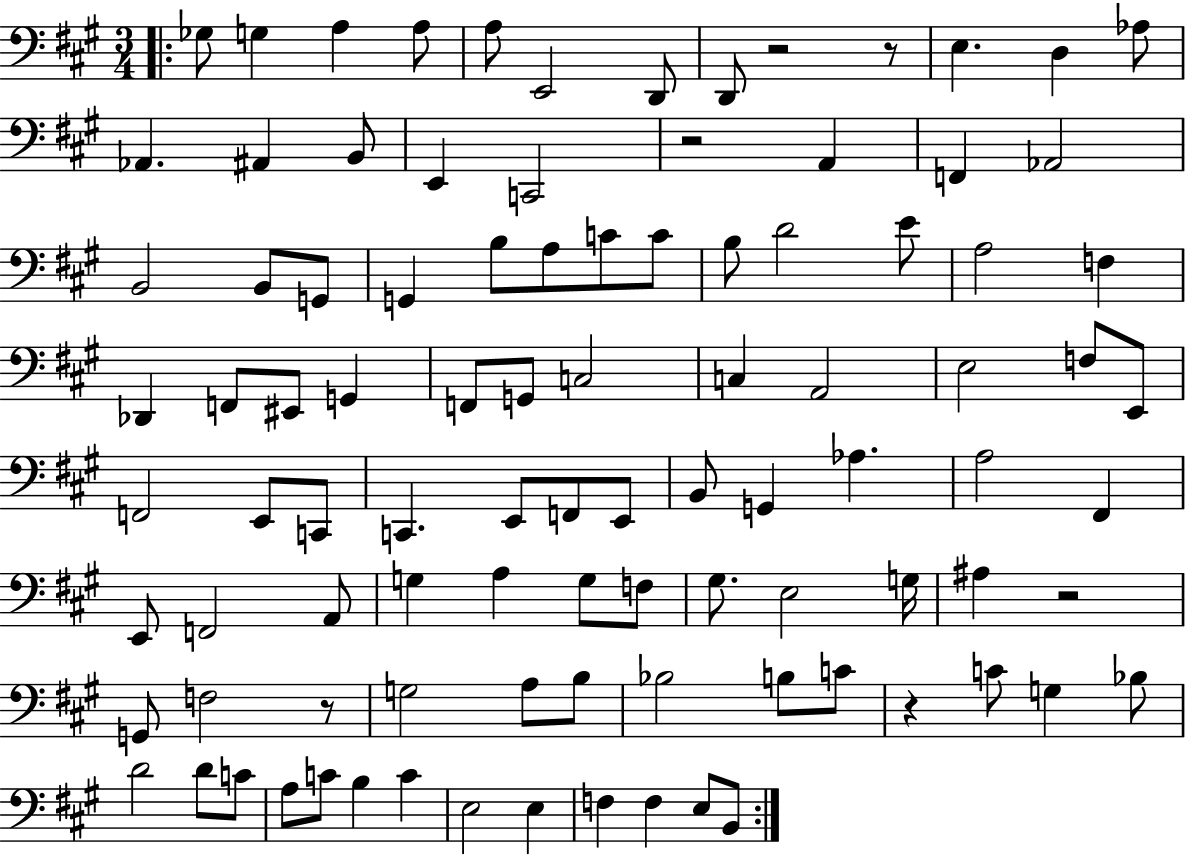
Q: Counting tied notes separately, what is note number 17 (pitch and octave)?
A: A2